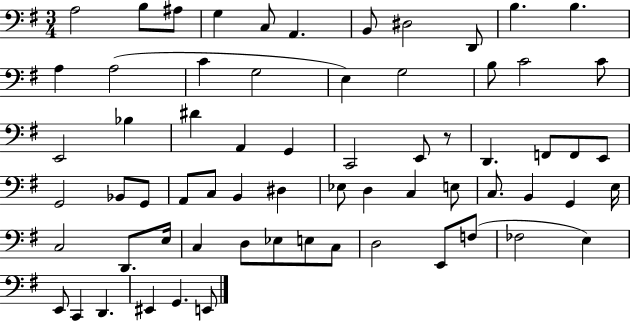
{
  \clef bass
  \numericTimeSignature
  \time 3/4
  \key g \major
  a2 b8 ais8 | g4 c8 a,4. | b,8 dis2 d,8 | b4. b4. | \break a4 a2( | c'4 g2 | e4) g2 | b8 c'2 c'8 | \break e,2 bes4 | dis'4 a,4 g,4 | c,2 e,8 r8 | d,4. f,8 f,8 e,8 | \break g,2 bes,8 g,8 | a,8 c8 b,4 dis4 | ees8 d4 c4 e8 | c8. b,4 g,4 e16 | \break c2 d,8. e16 | c4 d8 ees8 e8 c8 | d2 e,8 f8( | fes2 e4) | \break e,8 c,4 d,4. | eis,4 g,4. e,8 | \bar "|."
}